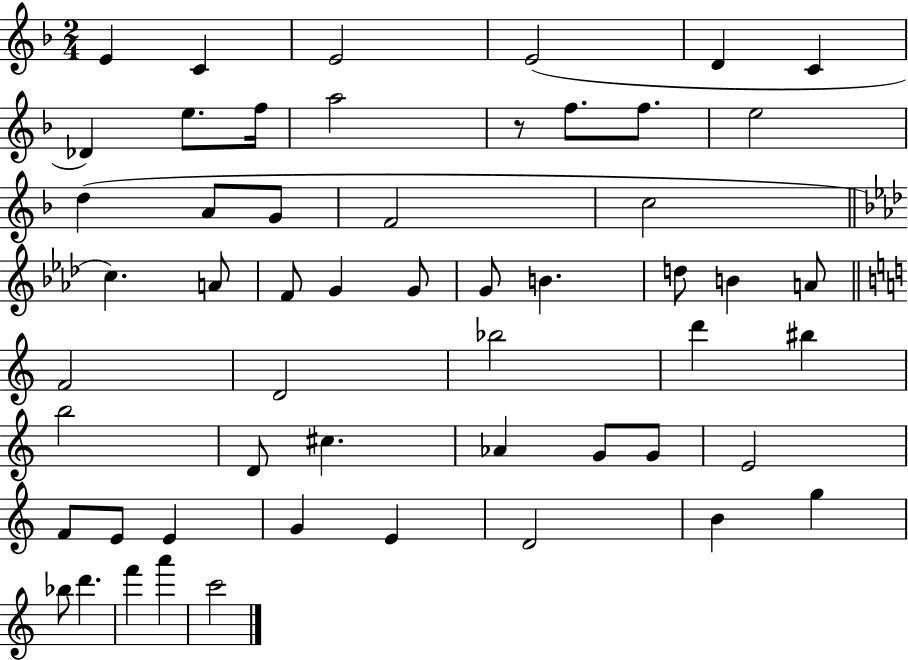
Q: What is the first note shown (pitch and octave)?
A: E4